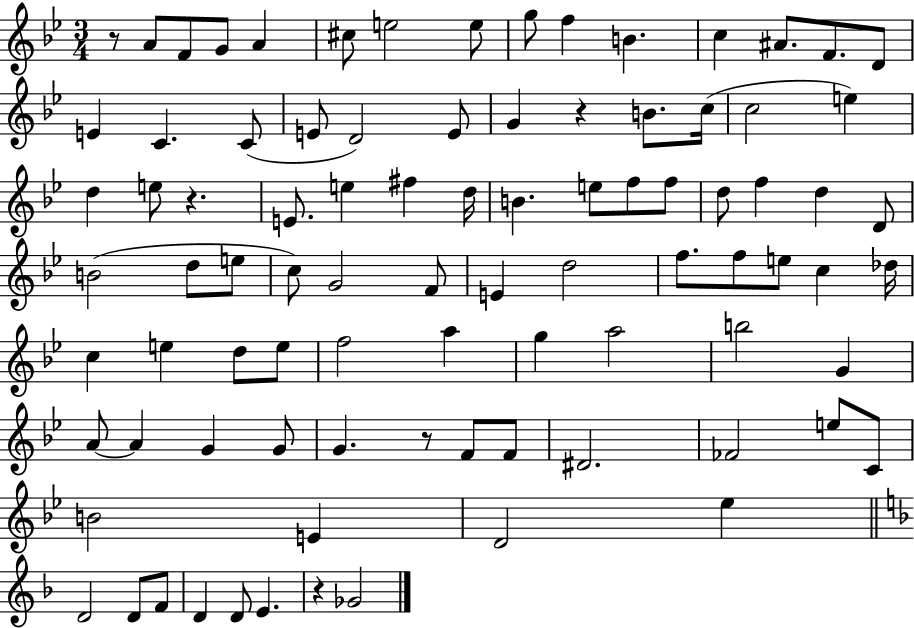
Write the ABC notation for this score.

X:1
T:
M:3/4
L:1/8
K:Bb
z A F G A2 | ^c =e4 =e | g f2 =B3 | c2 ^A3/2 F3/2 D |
=E2 C3 (C | =E D4) =E | G2 z2 =B3/2 (c/2 | c4 =e2) |
d2 =e z3 | =E3/2 =e2 ^f2 d/2 | =B3 =e f f | d f2 d2 D |
(=B4 d =e | c) G4 F | =E2 d4 | f3/2 f =e c2 _d/2 |
c2 =e2 d =e | f4 a2 | g2 a4 | =b4 G2 |
A- A2 G2 G | G3 z F F | ^D6 | _F4 =e C |
=B4 =E2 | D4 e2 ||
K:F
D4 D F | D2 D E3 | z2 _G4 |]